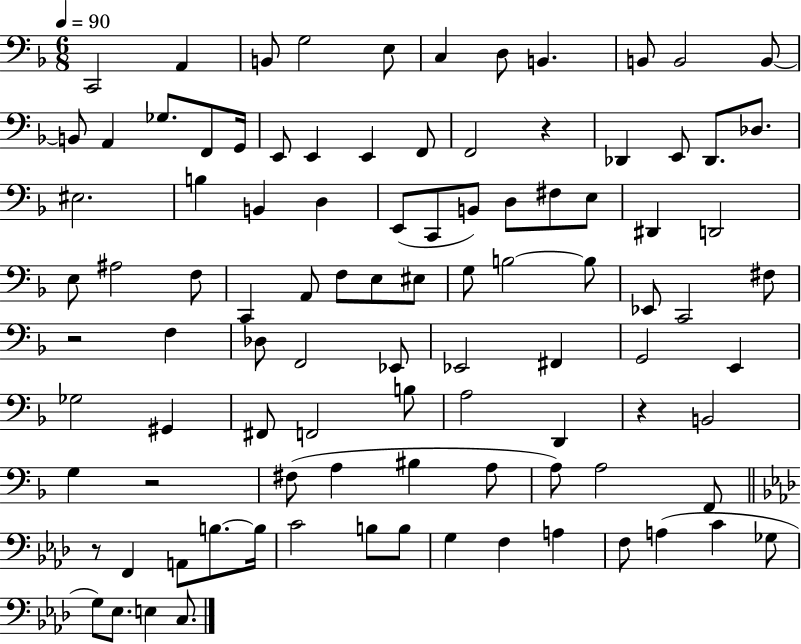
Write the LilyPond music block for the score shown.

{
  \clef bass
  \numericTimeSignature
  \time 6/8
  \key f \major
  \tempo 4 = 90
  c,2 a,4 | b,8 g2 e8 | c4 d8 b,4. | b,8 b,2 b,8~ | \break b,8 a,4 ges8. f,8 g,16 | e,8 e,4 e,4 f,8 | f,2 r4 | des,4 e,8 des,8. des8. | \break eis2. | b4 b,4 d4 | e,8( c,8 b,8) d8 fis8 e8 | dis,4 d,2 | \break e8 ais2 f8 | c,4 a,8 f8 e8 eis8 | g8 b2~ b8 | ees,8 c,2 fis8 | \break r2 f4 | des8 f,2 ees,8 | ees,2 fis,4 | g,2 e,4 | \break ges2 gis,4 | fis,8 f,2 b8 | a2 d,4 | r4 b,2 | \break g4 r2 | fis8( a4 bis4 a8 | a8) a2 f,8 | \bar "||" \break \key aes \major r8 f,4 a,8 b8.~ b16 | c'2 b8 b8 | g4 f4 a4 | f8 a4( c'4 ges8 | \break g8) ees8. e4 c8. | \bar "|."
}